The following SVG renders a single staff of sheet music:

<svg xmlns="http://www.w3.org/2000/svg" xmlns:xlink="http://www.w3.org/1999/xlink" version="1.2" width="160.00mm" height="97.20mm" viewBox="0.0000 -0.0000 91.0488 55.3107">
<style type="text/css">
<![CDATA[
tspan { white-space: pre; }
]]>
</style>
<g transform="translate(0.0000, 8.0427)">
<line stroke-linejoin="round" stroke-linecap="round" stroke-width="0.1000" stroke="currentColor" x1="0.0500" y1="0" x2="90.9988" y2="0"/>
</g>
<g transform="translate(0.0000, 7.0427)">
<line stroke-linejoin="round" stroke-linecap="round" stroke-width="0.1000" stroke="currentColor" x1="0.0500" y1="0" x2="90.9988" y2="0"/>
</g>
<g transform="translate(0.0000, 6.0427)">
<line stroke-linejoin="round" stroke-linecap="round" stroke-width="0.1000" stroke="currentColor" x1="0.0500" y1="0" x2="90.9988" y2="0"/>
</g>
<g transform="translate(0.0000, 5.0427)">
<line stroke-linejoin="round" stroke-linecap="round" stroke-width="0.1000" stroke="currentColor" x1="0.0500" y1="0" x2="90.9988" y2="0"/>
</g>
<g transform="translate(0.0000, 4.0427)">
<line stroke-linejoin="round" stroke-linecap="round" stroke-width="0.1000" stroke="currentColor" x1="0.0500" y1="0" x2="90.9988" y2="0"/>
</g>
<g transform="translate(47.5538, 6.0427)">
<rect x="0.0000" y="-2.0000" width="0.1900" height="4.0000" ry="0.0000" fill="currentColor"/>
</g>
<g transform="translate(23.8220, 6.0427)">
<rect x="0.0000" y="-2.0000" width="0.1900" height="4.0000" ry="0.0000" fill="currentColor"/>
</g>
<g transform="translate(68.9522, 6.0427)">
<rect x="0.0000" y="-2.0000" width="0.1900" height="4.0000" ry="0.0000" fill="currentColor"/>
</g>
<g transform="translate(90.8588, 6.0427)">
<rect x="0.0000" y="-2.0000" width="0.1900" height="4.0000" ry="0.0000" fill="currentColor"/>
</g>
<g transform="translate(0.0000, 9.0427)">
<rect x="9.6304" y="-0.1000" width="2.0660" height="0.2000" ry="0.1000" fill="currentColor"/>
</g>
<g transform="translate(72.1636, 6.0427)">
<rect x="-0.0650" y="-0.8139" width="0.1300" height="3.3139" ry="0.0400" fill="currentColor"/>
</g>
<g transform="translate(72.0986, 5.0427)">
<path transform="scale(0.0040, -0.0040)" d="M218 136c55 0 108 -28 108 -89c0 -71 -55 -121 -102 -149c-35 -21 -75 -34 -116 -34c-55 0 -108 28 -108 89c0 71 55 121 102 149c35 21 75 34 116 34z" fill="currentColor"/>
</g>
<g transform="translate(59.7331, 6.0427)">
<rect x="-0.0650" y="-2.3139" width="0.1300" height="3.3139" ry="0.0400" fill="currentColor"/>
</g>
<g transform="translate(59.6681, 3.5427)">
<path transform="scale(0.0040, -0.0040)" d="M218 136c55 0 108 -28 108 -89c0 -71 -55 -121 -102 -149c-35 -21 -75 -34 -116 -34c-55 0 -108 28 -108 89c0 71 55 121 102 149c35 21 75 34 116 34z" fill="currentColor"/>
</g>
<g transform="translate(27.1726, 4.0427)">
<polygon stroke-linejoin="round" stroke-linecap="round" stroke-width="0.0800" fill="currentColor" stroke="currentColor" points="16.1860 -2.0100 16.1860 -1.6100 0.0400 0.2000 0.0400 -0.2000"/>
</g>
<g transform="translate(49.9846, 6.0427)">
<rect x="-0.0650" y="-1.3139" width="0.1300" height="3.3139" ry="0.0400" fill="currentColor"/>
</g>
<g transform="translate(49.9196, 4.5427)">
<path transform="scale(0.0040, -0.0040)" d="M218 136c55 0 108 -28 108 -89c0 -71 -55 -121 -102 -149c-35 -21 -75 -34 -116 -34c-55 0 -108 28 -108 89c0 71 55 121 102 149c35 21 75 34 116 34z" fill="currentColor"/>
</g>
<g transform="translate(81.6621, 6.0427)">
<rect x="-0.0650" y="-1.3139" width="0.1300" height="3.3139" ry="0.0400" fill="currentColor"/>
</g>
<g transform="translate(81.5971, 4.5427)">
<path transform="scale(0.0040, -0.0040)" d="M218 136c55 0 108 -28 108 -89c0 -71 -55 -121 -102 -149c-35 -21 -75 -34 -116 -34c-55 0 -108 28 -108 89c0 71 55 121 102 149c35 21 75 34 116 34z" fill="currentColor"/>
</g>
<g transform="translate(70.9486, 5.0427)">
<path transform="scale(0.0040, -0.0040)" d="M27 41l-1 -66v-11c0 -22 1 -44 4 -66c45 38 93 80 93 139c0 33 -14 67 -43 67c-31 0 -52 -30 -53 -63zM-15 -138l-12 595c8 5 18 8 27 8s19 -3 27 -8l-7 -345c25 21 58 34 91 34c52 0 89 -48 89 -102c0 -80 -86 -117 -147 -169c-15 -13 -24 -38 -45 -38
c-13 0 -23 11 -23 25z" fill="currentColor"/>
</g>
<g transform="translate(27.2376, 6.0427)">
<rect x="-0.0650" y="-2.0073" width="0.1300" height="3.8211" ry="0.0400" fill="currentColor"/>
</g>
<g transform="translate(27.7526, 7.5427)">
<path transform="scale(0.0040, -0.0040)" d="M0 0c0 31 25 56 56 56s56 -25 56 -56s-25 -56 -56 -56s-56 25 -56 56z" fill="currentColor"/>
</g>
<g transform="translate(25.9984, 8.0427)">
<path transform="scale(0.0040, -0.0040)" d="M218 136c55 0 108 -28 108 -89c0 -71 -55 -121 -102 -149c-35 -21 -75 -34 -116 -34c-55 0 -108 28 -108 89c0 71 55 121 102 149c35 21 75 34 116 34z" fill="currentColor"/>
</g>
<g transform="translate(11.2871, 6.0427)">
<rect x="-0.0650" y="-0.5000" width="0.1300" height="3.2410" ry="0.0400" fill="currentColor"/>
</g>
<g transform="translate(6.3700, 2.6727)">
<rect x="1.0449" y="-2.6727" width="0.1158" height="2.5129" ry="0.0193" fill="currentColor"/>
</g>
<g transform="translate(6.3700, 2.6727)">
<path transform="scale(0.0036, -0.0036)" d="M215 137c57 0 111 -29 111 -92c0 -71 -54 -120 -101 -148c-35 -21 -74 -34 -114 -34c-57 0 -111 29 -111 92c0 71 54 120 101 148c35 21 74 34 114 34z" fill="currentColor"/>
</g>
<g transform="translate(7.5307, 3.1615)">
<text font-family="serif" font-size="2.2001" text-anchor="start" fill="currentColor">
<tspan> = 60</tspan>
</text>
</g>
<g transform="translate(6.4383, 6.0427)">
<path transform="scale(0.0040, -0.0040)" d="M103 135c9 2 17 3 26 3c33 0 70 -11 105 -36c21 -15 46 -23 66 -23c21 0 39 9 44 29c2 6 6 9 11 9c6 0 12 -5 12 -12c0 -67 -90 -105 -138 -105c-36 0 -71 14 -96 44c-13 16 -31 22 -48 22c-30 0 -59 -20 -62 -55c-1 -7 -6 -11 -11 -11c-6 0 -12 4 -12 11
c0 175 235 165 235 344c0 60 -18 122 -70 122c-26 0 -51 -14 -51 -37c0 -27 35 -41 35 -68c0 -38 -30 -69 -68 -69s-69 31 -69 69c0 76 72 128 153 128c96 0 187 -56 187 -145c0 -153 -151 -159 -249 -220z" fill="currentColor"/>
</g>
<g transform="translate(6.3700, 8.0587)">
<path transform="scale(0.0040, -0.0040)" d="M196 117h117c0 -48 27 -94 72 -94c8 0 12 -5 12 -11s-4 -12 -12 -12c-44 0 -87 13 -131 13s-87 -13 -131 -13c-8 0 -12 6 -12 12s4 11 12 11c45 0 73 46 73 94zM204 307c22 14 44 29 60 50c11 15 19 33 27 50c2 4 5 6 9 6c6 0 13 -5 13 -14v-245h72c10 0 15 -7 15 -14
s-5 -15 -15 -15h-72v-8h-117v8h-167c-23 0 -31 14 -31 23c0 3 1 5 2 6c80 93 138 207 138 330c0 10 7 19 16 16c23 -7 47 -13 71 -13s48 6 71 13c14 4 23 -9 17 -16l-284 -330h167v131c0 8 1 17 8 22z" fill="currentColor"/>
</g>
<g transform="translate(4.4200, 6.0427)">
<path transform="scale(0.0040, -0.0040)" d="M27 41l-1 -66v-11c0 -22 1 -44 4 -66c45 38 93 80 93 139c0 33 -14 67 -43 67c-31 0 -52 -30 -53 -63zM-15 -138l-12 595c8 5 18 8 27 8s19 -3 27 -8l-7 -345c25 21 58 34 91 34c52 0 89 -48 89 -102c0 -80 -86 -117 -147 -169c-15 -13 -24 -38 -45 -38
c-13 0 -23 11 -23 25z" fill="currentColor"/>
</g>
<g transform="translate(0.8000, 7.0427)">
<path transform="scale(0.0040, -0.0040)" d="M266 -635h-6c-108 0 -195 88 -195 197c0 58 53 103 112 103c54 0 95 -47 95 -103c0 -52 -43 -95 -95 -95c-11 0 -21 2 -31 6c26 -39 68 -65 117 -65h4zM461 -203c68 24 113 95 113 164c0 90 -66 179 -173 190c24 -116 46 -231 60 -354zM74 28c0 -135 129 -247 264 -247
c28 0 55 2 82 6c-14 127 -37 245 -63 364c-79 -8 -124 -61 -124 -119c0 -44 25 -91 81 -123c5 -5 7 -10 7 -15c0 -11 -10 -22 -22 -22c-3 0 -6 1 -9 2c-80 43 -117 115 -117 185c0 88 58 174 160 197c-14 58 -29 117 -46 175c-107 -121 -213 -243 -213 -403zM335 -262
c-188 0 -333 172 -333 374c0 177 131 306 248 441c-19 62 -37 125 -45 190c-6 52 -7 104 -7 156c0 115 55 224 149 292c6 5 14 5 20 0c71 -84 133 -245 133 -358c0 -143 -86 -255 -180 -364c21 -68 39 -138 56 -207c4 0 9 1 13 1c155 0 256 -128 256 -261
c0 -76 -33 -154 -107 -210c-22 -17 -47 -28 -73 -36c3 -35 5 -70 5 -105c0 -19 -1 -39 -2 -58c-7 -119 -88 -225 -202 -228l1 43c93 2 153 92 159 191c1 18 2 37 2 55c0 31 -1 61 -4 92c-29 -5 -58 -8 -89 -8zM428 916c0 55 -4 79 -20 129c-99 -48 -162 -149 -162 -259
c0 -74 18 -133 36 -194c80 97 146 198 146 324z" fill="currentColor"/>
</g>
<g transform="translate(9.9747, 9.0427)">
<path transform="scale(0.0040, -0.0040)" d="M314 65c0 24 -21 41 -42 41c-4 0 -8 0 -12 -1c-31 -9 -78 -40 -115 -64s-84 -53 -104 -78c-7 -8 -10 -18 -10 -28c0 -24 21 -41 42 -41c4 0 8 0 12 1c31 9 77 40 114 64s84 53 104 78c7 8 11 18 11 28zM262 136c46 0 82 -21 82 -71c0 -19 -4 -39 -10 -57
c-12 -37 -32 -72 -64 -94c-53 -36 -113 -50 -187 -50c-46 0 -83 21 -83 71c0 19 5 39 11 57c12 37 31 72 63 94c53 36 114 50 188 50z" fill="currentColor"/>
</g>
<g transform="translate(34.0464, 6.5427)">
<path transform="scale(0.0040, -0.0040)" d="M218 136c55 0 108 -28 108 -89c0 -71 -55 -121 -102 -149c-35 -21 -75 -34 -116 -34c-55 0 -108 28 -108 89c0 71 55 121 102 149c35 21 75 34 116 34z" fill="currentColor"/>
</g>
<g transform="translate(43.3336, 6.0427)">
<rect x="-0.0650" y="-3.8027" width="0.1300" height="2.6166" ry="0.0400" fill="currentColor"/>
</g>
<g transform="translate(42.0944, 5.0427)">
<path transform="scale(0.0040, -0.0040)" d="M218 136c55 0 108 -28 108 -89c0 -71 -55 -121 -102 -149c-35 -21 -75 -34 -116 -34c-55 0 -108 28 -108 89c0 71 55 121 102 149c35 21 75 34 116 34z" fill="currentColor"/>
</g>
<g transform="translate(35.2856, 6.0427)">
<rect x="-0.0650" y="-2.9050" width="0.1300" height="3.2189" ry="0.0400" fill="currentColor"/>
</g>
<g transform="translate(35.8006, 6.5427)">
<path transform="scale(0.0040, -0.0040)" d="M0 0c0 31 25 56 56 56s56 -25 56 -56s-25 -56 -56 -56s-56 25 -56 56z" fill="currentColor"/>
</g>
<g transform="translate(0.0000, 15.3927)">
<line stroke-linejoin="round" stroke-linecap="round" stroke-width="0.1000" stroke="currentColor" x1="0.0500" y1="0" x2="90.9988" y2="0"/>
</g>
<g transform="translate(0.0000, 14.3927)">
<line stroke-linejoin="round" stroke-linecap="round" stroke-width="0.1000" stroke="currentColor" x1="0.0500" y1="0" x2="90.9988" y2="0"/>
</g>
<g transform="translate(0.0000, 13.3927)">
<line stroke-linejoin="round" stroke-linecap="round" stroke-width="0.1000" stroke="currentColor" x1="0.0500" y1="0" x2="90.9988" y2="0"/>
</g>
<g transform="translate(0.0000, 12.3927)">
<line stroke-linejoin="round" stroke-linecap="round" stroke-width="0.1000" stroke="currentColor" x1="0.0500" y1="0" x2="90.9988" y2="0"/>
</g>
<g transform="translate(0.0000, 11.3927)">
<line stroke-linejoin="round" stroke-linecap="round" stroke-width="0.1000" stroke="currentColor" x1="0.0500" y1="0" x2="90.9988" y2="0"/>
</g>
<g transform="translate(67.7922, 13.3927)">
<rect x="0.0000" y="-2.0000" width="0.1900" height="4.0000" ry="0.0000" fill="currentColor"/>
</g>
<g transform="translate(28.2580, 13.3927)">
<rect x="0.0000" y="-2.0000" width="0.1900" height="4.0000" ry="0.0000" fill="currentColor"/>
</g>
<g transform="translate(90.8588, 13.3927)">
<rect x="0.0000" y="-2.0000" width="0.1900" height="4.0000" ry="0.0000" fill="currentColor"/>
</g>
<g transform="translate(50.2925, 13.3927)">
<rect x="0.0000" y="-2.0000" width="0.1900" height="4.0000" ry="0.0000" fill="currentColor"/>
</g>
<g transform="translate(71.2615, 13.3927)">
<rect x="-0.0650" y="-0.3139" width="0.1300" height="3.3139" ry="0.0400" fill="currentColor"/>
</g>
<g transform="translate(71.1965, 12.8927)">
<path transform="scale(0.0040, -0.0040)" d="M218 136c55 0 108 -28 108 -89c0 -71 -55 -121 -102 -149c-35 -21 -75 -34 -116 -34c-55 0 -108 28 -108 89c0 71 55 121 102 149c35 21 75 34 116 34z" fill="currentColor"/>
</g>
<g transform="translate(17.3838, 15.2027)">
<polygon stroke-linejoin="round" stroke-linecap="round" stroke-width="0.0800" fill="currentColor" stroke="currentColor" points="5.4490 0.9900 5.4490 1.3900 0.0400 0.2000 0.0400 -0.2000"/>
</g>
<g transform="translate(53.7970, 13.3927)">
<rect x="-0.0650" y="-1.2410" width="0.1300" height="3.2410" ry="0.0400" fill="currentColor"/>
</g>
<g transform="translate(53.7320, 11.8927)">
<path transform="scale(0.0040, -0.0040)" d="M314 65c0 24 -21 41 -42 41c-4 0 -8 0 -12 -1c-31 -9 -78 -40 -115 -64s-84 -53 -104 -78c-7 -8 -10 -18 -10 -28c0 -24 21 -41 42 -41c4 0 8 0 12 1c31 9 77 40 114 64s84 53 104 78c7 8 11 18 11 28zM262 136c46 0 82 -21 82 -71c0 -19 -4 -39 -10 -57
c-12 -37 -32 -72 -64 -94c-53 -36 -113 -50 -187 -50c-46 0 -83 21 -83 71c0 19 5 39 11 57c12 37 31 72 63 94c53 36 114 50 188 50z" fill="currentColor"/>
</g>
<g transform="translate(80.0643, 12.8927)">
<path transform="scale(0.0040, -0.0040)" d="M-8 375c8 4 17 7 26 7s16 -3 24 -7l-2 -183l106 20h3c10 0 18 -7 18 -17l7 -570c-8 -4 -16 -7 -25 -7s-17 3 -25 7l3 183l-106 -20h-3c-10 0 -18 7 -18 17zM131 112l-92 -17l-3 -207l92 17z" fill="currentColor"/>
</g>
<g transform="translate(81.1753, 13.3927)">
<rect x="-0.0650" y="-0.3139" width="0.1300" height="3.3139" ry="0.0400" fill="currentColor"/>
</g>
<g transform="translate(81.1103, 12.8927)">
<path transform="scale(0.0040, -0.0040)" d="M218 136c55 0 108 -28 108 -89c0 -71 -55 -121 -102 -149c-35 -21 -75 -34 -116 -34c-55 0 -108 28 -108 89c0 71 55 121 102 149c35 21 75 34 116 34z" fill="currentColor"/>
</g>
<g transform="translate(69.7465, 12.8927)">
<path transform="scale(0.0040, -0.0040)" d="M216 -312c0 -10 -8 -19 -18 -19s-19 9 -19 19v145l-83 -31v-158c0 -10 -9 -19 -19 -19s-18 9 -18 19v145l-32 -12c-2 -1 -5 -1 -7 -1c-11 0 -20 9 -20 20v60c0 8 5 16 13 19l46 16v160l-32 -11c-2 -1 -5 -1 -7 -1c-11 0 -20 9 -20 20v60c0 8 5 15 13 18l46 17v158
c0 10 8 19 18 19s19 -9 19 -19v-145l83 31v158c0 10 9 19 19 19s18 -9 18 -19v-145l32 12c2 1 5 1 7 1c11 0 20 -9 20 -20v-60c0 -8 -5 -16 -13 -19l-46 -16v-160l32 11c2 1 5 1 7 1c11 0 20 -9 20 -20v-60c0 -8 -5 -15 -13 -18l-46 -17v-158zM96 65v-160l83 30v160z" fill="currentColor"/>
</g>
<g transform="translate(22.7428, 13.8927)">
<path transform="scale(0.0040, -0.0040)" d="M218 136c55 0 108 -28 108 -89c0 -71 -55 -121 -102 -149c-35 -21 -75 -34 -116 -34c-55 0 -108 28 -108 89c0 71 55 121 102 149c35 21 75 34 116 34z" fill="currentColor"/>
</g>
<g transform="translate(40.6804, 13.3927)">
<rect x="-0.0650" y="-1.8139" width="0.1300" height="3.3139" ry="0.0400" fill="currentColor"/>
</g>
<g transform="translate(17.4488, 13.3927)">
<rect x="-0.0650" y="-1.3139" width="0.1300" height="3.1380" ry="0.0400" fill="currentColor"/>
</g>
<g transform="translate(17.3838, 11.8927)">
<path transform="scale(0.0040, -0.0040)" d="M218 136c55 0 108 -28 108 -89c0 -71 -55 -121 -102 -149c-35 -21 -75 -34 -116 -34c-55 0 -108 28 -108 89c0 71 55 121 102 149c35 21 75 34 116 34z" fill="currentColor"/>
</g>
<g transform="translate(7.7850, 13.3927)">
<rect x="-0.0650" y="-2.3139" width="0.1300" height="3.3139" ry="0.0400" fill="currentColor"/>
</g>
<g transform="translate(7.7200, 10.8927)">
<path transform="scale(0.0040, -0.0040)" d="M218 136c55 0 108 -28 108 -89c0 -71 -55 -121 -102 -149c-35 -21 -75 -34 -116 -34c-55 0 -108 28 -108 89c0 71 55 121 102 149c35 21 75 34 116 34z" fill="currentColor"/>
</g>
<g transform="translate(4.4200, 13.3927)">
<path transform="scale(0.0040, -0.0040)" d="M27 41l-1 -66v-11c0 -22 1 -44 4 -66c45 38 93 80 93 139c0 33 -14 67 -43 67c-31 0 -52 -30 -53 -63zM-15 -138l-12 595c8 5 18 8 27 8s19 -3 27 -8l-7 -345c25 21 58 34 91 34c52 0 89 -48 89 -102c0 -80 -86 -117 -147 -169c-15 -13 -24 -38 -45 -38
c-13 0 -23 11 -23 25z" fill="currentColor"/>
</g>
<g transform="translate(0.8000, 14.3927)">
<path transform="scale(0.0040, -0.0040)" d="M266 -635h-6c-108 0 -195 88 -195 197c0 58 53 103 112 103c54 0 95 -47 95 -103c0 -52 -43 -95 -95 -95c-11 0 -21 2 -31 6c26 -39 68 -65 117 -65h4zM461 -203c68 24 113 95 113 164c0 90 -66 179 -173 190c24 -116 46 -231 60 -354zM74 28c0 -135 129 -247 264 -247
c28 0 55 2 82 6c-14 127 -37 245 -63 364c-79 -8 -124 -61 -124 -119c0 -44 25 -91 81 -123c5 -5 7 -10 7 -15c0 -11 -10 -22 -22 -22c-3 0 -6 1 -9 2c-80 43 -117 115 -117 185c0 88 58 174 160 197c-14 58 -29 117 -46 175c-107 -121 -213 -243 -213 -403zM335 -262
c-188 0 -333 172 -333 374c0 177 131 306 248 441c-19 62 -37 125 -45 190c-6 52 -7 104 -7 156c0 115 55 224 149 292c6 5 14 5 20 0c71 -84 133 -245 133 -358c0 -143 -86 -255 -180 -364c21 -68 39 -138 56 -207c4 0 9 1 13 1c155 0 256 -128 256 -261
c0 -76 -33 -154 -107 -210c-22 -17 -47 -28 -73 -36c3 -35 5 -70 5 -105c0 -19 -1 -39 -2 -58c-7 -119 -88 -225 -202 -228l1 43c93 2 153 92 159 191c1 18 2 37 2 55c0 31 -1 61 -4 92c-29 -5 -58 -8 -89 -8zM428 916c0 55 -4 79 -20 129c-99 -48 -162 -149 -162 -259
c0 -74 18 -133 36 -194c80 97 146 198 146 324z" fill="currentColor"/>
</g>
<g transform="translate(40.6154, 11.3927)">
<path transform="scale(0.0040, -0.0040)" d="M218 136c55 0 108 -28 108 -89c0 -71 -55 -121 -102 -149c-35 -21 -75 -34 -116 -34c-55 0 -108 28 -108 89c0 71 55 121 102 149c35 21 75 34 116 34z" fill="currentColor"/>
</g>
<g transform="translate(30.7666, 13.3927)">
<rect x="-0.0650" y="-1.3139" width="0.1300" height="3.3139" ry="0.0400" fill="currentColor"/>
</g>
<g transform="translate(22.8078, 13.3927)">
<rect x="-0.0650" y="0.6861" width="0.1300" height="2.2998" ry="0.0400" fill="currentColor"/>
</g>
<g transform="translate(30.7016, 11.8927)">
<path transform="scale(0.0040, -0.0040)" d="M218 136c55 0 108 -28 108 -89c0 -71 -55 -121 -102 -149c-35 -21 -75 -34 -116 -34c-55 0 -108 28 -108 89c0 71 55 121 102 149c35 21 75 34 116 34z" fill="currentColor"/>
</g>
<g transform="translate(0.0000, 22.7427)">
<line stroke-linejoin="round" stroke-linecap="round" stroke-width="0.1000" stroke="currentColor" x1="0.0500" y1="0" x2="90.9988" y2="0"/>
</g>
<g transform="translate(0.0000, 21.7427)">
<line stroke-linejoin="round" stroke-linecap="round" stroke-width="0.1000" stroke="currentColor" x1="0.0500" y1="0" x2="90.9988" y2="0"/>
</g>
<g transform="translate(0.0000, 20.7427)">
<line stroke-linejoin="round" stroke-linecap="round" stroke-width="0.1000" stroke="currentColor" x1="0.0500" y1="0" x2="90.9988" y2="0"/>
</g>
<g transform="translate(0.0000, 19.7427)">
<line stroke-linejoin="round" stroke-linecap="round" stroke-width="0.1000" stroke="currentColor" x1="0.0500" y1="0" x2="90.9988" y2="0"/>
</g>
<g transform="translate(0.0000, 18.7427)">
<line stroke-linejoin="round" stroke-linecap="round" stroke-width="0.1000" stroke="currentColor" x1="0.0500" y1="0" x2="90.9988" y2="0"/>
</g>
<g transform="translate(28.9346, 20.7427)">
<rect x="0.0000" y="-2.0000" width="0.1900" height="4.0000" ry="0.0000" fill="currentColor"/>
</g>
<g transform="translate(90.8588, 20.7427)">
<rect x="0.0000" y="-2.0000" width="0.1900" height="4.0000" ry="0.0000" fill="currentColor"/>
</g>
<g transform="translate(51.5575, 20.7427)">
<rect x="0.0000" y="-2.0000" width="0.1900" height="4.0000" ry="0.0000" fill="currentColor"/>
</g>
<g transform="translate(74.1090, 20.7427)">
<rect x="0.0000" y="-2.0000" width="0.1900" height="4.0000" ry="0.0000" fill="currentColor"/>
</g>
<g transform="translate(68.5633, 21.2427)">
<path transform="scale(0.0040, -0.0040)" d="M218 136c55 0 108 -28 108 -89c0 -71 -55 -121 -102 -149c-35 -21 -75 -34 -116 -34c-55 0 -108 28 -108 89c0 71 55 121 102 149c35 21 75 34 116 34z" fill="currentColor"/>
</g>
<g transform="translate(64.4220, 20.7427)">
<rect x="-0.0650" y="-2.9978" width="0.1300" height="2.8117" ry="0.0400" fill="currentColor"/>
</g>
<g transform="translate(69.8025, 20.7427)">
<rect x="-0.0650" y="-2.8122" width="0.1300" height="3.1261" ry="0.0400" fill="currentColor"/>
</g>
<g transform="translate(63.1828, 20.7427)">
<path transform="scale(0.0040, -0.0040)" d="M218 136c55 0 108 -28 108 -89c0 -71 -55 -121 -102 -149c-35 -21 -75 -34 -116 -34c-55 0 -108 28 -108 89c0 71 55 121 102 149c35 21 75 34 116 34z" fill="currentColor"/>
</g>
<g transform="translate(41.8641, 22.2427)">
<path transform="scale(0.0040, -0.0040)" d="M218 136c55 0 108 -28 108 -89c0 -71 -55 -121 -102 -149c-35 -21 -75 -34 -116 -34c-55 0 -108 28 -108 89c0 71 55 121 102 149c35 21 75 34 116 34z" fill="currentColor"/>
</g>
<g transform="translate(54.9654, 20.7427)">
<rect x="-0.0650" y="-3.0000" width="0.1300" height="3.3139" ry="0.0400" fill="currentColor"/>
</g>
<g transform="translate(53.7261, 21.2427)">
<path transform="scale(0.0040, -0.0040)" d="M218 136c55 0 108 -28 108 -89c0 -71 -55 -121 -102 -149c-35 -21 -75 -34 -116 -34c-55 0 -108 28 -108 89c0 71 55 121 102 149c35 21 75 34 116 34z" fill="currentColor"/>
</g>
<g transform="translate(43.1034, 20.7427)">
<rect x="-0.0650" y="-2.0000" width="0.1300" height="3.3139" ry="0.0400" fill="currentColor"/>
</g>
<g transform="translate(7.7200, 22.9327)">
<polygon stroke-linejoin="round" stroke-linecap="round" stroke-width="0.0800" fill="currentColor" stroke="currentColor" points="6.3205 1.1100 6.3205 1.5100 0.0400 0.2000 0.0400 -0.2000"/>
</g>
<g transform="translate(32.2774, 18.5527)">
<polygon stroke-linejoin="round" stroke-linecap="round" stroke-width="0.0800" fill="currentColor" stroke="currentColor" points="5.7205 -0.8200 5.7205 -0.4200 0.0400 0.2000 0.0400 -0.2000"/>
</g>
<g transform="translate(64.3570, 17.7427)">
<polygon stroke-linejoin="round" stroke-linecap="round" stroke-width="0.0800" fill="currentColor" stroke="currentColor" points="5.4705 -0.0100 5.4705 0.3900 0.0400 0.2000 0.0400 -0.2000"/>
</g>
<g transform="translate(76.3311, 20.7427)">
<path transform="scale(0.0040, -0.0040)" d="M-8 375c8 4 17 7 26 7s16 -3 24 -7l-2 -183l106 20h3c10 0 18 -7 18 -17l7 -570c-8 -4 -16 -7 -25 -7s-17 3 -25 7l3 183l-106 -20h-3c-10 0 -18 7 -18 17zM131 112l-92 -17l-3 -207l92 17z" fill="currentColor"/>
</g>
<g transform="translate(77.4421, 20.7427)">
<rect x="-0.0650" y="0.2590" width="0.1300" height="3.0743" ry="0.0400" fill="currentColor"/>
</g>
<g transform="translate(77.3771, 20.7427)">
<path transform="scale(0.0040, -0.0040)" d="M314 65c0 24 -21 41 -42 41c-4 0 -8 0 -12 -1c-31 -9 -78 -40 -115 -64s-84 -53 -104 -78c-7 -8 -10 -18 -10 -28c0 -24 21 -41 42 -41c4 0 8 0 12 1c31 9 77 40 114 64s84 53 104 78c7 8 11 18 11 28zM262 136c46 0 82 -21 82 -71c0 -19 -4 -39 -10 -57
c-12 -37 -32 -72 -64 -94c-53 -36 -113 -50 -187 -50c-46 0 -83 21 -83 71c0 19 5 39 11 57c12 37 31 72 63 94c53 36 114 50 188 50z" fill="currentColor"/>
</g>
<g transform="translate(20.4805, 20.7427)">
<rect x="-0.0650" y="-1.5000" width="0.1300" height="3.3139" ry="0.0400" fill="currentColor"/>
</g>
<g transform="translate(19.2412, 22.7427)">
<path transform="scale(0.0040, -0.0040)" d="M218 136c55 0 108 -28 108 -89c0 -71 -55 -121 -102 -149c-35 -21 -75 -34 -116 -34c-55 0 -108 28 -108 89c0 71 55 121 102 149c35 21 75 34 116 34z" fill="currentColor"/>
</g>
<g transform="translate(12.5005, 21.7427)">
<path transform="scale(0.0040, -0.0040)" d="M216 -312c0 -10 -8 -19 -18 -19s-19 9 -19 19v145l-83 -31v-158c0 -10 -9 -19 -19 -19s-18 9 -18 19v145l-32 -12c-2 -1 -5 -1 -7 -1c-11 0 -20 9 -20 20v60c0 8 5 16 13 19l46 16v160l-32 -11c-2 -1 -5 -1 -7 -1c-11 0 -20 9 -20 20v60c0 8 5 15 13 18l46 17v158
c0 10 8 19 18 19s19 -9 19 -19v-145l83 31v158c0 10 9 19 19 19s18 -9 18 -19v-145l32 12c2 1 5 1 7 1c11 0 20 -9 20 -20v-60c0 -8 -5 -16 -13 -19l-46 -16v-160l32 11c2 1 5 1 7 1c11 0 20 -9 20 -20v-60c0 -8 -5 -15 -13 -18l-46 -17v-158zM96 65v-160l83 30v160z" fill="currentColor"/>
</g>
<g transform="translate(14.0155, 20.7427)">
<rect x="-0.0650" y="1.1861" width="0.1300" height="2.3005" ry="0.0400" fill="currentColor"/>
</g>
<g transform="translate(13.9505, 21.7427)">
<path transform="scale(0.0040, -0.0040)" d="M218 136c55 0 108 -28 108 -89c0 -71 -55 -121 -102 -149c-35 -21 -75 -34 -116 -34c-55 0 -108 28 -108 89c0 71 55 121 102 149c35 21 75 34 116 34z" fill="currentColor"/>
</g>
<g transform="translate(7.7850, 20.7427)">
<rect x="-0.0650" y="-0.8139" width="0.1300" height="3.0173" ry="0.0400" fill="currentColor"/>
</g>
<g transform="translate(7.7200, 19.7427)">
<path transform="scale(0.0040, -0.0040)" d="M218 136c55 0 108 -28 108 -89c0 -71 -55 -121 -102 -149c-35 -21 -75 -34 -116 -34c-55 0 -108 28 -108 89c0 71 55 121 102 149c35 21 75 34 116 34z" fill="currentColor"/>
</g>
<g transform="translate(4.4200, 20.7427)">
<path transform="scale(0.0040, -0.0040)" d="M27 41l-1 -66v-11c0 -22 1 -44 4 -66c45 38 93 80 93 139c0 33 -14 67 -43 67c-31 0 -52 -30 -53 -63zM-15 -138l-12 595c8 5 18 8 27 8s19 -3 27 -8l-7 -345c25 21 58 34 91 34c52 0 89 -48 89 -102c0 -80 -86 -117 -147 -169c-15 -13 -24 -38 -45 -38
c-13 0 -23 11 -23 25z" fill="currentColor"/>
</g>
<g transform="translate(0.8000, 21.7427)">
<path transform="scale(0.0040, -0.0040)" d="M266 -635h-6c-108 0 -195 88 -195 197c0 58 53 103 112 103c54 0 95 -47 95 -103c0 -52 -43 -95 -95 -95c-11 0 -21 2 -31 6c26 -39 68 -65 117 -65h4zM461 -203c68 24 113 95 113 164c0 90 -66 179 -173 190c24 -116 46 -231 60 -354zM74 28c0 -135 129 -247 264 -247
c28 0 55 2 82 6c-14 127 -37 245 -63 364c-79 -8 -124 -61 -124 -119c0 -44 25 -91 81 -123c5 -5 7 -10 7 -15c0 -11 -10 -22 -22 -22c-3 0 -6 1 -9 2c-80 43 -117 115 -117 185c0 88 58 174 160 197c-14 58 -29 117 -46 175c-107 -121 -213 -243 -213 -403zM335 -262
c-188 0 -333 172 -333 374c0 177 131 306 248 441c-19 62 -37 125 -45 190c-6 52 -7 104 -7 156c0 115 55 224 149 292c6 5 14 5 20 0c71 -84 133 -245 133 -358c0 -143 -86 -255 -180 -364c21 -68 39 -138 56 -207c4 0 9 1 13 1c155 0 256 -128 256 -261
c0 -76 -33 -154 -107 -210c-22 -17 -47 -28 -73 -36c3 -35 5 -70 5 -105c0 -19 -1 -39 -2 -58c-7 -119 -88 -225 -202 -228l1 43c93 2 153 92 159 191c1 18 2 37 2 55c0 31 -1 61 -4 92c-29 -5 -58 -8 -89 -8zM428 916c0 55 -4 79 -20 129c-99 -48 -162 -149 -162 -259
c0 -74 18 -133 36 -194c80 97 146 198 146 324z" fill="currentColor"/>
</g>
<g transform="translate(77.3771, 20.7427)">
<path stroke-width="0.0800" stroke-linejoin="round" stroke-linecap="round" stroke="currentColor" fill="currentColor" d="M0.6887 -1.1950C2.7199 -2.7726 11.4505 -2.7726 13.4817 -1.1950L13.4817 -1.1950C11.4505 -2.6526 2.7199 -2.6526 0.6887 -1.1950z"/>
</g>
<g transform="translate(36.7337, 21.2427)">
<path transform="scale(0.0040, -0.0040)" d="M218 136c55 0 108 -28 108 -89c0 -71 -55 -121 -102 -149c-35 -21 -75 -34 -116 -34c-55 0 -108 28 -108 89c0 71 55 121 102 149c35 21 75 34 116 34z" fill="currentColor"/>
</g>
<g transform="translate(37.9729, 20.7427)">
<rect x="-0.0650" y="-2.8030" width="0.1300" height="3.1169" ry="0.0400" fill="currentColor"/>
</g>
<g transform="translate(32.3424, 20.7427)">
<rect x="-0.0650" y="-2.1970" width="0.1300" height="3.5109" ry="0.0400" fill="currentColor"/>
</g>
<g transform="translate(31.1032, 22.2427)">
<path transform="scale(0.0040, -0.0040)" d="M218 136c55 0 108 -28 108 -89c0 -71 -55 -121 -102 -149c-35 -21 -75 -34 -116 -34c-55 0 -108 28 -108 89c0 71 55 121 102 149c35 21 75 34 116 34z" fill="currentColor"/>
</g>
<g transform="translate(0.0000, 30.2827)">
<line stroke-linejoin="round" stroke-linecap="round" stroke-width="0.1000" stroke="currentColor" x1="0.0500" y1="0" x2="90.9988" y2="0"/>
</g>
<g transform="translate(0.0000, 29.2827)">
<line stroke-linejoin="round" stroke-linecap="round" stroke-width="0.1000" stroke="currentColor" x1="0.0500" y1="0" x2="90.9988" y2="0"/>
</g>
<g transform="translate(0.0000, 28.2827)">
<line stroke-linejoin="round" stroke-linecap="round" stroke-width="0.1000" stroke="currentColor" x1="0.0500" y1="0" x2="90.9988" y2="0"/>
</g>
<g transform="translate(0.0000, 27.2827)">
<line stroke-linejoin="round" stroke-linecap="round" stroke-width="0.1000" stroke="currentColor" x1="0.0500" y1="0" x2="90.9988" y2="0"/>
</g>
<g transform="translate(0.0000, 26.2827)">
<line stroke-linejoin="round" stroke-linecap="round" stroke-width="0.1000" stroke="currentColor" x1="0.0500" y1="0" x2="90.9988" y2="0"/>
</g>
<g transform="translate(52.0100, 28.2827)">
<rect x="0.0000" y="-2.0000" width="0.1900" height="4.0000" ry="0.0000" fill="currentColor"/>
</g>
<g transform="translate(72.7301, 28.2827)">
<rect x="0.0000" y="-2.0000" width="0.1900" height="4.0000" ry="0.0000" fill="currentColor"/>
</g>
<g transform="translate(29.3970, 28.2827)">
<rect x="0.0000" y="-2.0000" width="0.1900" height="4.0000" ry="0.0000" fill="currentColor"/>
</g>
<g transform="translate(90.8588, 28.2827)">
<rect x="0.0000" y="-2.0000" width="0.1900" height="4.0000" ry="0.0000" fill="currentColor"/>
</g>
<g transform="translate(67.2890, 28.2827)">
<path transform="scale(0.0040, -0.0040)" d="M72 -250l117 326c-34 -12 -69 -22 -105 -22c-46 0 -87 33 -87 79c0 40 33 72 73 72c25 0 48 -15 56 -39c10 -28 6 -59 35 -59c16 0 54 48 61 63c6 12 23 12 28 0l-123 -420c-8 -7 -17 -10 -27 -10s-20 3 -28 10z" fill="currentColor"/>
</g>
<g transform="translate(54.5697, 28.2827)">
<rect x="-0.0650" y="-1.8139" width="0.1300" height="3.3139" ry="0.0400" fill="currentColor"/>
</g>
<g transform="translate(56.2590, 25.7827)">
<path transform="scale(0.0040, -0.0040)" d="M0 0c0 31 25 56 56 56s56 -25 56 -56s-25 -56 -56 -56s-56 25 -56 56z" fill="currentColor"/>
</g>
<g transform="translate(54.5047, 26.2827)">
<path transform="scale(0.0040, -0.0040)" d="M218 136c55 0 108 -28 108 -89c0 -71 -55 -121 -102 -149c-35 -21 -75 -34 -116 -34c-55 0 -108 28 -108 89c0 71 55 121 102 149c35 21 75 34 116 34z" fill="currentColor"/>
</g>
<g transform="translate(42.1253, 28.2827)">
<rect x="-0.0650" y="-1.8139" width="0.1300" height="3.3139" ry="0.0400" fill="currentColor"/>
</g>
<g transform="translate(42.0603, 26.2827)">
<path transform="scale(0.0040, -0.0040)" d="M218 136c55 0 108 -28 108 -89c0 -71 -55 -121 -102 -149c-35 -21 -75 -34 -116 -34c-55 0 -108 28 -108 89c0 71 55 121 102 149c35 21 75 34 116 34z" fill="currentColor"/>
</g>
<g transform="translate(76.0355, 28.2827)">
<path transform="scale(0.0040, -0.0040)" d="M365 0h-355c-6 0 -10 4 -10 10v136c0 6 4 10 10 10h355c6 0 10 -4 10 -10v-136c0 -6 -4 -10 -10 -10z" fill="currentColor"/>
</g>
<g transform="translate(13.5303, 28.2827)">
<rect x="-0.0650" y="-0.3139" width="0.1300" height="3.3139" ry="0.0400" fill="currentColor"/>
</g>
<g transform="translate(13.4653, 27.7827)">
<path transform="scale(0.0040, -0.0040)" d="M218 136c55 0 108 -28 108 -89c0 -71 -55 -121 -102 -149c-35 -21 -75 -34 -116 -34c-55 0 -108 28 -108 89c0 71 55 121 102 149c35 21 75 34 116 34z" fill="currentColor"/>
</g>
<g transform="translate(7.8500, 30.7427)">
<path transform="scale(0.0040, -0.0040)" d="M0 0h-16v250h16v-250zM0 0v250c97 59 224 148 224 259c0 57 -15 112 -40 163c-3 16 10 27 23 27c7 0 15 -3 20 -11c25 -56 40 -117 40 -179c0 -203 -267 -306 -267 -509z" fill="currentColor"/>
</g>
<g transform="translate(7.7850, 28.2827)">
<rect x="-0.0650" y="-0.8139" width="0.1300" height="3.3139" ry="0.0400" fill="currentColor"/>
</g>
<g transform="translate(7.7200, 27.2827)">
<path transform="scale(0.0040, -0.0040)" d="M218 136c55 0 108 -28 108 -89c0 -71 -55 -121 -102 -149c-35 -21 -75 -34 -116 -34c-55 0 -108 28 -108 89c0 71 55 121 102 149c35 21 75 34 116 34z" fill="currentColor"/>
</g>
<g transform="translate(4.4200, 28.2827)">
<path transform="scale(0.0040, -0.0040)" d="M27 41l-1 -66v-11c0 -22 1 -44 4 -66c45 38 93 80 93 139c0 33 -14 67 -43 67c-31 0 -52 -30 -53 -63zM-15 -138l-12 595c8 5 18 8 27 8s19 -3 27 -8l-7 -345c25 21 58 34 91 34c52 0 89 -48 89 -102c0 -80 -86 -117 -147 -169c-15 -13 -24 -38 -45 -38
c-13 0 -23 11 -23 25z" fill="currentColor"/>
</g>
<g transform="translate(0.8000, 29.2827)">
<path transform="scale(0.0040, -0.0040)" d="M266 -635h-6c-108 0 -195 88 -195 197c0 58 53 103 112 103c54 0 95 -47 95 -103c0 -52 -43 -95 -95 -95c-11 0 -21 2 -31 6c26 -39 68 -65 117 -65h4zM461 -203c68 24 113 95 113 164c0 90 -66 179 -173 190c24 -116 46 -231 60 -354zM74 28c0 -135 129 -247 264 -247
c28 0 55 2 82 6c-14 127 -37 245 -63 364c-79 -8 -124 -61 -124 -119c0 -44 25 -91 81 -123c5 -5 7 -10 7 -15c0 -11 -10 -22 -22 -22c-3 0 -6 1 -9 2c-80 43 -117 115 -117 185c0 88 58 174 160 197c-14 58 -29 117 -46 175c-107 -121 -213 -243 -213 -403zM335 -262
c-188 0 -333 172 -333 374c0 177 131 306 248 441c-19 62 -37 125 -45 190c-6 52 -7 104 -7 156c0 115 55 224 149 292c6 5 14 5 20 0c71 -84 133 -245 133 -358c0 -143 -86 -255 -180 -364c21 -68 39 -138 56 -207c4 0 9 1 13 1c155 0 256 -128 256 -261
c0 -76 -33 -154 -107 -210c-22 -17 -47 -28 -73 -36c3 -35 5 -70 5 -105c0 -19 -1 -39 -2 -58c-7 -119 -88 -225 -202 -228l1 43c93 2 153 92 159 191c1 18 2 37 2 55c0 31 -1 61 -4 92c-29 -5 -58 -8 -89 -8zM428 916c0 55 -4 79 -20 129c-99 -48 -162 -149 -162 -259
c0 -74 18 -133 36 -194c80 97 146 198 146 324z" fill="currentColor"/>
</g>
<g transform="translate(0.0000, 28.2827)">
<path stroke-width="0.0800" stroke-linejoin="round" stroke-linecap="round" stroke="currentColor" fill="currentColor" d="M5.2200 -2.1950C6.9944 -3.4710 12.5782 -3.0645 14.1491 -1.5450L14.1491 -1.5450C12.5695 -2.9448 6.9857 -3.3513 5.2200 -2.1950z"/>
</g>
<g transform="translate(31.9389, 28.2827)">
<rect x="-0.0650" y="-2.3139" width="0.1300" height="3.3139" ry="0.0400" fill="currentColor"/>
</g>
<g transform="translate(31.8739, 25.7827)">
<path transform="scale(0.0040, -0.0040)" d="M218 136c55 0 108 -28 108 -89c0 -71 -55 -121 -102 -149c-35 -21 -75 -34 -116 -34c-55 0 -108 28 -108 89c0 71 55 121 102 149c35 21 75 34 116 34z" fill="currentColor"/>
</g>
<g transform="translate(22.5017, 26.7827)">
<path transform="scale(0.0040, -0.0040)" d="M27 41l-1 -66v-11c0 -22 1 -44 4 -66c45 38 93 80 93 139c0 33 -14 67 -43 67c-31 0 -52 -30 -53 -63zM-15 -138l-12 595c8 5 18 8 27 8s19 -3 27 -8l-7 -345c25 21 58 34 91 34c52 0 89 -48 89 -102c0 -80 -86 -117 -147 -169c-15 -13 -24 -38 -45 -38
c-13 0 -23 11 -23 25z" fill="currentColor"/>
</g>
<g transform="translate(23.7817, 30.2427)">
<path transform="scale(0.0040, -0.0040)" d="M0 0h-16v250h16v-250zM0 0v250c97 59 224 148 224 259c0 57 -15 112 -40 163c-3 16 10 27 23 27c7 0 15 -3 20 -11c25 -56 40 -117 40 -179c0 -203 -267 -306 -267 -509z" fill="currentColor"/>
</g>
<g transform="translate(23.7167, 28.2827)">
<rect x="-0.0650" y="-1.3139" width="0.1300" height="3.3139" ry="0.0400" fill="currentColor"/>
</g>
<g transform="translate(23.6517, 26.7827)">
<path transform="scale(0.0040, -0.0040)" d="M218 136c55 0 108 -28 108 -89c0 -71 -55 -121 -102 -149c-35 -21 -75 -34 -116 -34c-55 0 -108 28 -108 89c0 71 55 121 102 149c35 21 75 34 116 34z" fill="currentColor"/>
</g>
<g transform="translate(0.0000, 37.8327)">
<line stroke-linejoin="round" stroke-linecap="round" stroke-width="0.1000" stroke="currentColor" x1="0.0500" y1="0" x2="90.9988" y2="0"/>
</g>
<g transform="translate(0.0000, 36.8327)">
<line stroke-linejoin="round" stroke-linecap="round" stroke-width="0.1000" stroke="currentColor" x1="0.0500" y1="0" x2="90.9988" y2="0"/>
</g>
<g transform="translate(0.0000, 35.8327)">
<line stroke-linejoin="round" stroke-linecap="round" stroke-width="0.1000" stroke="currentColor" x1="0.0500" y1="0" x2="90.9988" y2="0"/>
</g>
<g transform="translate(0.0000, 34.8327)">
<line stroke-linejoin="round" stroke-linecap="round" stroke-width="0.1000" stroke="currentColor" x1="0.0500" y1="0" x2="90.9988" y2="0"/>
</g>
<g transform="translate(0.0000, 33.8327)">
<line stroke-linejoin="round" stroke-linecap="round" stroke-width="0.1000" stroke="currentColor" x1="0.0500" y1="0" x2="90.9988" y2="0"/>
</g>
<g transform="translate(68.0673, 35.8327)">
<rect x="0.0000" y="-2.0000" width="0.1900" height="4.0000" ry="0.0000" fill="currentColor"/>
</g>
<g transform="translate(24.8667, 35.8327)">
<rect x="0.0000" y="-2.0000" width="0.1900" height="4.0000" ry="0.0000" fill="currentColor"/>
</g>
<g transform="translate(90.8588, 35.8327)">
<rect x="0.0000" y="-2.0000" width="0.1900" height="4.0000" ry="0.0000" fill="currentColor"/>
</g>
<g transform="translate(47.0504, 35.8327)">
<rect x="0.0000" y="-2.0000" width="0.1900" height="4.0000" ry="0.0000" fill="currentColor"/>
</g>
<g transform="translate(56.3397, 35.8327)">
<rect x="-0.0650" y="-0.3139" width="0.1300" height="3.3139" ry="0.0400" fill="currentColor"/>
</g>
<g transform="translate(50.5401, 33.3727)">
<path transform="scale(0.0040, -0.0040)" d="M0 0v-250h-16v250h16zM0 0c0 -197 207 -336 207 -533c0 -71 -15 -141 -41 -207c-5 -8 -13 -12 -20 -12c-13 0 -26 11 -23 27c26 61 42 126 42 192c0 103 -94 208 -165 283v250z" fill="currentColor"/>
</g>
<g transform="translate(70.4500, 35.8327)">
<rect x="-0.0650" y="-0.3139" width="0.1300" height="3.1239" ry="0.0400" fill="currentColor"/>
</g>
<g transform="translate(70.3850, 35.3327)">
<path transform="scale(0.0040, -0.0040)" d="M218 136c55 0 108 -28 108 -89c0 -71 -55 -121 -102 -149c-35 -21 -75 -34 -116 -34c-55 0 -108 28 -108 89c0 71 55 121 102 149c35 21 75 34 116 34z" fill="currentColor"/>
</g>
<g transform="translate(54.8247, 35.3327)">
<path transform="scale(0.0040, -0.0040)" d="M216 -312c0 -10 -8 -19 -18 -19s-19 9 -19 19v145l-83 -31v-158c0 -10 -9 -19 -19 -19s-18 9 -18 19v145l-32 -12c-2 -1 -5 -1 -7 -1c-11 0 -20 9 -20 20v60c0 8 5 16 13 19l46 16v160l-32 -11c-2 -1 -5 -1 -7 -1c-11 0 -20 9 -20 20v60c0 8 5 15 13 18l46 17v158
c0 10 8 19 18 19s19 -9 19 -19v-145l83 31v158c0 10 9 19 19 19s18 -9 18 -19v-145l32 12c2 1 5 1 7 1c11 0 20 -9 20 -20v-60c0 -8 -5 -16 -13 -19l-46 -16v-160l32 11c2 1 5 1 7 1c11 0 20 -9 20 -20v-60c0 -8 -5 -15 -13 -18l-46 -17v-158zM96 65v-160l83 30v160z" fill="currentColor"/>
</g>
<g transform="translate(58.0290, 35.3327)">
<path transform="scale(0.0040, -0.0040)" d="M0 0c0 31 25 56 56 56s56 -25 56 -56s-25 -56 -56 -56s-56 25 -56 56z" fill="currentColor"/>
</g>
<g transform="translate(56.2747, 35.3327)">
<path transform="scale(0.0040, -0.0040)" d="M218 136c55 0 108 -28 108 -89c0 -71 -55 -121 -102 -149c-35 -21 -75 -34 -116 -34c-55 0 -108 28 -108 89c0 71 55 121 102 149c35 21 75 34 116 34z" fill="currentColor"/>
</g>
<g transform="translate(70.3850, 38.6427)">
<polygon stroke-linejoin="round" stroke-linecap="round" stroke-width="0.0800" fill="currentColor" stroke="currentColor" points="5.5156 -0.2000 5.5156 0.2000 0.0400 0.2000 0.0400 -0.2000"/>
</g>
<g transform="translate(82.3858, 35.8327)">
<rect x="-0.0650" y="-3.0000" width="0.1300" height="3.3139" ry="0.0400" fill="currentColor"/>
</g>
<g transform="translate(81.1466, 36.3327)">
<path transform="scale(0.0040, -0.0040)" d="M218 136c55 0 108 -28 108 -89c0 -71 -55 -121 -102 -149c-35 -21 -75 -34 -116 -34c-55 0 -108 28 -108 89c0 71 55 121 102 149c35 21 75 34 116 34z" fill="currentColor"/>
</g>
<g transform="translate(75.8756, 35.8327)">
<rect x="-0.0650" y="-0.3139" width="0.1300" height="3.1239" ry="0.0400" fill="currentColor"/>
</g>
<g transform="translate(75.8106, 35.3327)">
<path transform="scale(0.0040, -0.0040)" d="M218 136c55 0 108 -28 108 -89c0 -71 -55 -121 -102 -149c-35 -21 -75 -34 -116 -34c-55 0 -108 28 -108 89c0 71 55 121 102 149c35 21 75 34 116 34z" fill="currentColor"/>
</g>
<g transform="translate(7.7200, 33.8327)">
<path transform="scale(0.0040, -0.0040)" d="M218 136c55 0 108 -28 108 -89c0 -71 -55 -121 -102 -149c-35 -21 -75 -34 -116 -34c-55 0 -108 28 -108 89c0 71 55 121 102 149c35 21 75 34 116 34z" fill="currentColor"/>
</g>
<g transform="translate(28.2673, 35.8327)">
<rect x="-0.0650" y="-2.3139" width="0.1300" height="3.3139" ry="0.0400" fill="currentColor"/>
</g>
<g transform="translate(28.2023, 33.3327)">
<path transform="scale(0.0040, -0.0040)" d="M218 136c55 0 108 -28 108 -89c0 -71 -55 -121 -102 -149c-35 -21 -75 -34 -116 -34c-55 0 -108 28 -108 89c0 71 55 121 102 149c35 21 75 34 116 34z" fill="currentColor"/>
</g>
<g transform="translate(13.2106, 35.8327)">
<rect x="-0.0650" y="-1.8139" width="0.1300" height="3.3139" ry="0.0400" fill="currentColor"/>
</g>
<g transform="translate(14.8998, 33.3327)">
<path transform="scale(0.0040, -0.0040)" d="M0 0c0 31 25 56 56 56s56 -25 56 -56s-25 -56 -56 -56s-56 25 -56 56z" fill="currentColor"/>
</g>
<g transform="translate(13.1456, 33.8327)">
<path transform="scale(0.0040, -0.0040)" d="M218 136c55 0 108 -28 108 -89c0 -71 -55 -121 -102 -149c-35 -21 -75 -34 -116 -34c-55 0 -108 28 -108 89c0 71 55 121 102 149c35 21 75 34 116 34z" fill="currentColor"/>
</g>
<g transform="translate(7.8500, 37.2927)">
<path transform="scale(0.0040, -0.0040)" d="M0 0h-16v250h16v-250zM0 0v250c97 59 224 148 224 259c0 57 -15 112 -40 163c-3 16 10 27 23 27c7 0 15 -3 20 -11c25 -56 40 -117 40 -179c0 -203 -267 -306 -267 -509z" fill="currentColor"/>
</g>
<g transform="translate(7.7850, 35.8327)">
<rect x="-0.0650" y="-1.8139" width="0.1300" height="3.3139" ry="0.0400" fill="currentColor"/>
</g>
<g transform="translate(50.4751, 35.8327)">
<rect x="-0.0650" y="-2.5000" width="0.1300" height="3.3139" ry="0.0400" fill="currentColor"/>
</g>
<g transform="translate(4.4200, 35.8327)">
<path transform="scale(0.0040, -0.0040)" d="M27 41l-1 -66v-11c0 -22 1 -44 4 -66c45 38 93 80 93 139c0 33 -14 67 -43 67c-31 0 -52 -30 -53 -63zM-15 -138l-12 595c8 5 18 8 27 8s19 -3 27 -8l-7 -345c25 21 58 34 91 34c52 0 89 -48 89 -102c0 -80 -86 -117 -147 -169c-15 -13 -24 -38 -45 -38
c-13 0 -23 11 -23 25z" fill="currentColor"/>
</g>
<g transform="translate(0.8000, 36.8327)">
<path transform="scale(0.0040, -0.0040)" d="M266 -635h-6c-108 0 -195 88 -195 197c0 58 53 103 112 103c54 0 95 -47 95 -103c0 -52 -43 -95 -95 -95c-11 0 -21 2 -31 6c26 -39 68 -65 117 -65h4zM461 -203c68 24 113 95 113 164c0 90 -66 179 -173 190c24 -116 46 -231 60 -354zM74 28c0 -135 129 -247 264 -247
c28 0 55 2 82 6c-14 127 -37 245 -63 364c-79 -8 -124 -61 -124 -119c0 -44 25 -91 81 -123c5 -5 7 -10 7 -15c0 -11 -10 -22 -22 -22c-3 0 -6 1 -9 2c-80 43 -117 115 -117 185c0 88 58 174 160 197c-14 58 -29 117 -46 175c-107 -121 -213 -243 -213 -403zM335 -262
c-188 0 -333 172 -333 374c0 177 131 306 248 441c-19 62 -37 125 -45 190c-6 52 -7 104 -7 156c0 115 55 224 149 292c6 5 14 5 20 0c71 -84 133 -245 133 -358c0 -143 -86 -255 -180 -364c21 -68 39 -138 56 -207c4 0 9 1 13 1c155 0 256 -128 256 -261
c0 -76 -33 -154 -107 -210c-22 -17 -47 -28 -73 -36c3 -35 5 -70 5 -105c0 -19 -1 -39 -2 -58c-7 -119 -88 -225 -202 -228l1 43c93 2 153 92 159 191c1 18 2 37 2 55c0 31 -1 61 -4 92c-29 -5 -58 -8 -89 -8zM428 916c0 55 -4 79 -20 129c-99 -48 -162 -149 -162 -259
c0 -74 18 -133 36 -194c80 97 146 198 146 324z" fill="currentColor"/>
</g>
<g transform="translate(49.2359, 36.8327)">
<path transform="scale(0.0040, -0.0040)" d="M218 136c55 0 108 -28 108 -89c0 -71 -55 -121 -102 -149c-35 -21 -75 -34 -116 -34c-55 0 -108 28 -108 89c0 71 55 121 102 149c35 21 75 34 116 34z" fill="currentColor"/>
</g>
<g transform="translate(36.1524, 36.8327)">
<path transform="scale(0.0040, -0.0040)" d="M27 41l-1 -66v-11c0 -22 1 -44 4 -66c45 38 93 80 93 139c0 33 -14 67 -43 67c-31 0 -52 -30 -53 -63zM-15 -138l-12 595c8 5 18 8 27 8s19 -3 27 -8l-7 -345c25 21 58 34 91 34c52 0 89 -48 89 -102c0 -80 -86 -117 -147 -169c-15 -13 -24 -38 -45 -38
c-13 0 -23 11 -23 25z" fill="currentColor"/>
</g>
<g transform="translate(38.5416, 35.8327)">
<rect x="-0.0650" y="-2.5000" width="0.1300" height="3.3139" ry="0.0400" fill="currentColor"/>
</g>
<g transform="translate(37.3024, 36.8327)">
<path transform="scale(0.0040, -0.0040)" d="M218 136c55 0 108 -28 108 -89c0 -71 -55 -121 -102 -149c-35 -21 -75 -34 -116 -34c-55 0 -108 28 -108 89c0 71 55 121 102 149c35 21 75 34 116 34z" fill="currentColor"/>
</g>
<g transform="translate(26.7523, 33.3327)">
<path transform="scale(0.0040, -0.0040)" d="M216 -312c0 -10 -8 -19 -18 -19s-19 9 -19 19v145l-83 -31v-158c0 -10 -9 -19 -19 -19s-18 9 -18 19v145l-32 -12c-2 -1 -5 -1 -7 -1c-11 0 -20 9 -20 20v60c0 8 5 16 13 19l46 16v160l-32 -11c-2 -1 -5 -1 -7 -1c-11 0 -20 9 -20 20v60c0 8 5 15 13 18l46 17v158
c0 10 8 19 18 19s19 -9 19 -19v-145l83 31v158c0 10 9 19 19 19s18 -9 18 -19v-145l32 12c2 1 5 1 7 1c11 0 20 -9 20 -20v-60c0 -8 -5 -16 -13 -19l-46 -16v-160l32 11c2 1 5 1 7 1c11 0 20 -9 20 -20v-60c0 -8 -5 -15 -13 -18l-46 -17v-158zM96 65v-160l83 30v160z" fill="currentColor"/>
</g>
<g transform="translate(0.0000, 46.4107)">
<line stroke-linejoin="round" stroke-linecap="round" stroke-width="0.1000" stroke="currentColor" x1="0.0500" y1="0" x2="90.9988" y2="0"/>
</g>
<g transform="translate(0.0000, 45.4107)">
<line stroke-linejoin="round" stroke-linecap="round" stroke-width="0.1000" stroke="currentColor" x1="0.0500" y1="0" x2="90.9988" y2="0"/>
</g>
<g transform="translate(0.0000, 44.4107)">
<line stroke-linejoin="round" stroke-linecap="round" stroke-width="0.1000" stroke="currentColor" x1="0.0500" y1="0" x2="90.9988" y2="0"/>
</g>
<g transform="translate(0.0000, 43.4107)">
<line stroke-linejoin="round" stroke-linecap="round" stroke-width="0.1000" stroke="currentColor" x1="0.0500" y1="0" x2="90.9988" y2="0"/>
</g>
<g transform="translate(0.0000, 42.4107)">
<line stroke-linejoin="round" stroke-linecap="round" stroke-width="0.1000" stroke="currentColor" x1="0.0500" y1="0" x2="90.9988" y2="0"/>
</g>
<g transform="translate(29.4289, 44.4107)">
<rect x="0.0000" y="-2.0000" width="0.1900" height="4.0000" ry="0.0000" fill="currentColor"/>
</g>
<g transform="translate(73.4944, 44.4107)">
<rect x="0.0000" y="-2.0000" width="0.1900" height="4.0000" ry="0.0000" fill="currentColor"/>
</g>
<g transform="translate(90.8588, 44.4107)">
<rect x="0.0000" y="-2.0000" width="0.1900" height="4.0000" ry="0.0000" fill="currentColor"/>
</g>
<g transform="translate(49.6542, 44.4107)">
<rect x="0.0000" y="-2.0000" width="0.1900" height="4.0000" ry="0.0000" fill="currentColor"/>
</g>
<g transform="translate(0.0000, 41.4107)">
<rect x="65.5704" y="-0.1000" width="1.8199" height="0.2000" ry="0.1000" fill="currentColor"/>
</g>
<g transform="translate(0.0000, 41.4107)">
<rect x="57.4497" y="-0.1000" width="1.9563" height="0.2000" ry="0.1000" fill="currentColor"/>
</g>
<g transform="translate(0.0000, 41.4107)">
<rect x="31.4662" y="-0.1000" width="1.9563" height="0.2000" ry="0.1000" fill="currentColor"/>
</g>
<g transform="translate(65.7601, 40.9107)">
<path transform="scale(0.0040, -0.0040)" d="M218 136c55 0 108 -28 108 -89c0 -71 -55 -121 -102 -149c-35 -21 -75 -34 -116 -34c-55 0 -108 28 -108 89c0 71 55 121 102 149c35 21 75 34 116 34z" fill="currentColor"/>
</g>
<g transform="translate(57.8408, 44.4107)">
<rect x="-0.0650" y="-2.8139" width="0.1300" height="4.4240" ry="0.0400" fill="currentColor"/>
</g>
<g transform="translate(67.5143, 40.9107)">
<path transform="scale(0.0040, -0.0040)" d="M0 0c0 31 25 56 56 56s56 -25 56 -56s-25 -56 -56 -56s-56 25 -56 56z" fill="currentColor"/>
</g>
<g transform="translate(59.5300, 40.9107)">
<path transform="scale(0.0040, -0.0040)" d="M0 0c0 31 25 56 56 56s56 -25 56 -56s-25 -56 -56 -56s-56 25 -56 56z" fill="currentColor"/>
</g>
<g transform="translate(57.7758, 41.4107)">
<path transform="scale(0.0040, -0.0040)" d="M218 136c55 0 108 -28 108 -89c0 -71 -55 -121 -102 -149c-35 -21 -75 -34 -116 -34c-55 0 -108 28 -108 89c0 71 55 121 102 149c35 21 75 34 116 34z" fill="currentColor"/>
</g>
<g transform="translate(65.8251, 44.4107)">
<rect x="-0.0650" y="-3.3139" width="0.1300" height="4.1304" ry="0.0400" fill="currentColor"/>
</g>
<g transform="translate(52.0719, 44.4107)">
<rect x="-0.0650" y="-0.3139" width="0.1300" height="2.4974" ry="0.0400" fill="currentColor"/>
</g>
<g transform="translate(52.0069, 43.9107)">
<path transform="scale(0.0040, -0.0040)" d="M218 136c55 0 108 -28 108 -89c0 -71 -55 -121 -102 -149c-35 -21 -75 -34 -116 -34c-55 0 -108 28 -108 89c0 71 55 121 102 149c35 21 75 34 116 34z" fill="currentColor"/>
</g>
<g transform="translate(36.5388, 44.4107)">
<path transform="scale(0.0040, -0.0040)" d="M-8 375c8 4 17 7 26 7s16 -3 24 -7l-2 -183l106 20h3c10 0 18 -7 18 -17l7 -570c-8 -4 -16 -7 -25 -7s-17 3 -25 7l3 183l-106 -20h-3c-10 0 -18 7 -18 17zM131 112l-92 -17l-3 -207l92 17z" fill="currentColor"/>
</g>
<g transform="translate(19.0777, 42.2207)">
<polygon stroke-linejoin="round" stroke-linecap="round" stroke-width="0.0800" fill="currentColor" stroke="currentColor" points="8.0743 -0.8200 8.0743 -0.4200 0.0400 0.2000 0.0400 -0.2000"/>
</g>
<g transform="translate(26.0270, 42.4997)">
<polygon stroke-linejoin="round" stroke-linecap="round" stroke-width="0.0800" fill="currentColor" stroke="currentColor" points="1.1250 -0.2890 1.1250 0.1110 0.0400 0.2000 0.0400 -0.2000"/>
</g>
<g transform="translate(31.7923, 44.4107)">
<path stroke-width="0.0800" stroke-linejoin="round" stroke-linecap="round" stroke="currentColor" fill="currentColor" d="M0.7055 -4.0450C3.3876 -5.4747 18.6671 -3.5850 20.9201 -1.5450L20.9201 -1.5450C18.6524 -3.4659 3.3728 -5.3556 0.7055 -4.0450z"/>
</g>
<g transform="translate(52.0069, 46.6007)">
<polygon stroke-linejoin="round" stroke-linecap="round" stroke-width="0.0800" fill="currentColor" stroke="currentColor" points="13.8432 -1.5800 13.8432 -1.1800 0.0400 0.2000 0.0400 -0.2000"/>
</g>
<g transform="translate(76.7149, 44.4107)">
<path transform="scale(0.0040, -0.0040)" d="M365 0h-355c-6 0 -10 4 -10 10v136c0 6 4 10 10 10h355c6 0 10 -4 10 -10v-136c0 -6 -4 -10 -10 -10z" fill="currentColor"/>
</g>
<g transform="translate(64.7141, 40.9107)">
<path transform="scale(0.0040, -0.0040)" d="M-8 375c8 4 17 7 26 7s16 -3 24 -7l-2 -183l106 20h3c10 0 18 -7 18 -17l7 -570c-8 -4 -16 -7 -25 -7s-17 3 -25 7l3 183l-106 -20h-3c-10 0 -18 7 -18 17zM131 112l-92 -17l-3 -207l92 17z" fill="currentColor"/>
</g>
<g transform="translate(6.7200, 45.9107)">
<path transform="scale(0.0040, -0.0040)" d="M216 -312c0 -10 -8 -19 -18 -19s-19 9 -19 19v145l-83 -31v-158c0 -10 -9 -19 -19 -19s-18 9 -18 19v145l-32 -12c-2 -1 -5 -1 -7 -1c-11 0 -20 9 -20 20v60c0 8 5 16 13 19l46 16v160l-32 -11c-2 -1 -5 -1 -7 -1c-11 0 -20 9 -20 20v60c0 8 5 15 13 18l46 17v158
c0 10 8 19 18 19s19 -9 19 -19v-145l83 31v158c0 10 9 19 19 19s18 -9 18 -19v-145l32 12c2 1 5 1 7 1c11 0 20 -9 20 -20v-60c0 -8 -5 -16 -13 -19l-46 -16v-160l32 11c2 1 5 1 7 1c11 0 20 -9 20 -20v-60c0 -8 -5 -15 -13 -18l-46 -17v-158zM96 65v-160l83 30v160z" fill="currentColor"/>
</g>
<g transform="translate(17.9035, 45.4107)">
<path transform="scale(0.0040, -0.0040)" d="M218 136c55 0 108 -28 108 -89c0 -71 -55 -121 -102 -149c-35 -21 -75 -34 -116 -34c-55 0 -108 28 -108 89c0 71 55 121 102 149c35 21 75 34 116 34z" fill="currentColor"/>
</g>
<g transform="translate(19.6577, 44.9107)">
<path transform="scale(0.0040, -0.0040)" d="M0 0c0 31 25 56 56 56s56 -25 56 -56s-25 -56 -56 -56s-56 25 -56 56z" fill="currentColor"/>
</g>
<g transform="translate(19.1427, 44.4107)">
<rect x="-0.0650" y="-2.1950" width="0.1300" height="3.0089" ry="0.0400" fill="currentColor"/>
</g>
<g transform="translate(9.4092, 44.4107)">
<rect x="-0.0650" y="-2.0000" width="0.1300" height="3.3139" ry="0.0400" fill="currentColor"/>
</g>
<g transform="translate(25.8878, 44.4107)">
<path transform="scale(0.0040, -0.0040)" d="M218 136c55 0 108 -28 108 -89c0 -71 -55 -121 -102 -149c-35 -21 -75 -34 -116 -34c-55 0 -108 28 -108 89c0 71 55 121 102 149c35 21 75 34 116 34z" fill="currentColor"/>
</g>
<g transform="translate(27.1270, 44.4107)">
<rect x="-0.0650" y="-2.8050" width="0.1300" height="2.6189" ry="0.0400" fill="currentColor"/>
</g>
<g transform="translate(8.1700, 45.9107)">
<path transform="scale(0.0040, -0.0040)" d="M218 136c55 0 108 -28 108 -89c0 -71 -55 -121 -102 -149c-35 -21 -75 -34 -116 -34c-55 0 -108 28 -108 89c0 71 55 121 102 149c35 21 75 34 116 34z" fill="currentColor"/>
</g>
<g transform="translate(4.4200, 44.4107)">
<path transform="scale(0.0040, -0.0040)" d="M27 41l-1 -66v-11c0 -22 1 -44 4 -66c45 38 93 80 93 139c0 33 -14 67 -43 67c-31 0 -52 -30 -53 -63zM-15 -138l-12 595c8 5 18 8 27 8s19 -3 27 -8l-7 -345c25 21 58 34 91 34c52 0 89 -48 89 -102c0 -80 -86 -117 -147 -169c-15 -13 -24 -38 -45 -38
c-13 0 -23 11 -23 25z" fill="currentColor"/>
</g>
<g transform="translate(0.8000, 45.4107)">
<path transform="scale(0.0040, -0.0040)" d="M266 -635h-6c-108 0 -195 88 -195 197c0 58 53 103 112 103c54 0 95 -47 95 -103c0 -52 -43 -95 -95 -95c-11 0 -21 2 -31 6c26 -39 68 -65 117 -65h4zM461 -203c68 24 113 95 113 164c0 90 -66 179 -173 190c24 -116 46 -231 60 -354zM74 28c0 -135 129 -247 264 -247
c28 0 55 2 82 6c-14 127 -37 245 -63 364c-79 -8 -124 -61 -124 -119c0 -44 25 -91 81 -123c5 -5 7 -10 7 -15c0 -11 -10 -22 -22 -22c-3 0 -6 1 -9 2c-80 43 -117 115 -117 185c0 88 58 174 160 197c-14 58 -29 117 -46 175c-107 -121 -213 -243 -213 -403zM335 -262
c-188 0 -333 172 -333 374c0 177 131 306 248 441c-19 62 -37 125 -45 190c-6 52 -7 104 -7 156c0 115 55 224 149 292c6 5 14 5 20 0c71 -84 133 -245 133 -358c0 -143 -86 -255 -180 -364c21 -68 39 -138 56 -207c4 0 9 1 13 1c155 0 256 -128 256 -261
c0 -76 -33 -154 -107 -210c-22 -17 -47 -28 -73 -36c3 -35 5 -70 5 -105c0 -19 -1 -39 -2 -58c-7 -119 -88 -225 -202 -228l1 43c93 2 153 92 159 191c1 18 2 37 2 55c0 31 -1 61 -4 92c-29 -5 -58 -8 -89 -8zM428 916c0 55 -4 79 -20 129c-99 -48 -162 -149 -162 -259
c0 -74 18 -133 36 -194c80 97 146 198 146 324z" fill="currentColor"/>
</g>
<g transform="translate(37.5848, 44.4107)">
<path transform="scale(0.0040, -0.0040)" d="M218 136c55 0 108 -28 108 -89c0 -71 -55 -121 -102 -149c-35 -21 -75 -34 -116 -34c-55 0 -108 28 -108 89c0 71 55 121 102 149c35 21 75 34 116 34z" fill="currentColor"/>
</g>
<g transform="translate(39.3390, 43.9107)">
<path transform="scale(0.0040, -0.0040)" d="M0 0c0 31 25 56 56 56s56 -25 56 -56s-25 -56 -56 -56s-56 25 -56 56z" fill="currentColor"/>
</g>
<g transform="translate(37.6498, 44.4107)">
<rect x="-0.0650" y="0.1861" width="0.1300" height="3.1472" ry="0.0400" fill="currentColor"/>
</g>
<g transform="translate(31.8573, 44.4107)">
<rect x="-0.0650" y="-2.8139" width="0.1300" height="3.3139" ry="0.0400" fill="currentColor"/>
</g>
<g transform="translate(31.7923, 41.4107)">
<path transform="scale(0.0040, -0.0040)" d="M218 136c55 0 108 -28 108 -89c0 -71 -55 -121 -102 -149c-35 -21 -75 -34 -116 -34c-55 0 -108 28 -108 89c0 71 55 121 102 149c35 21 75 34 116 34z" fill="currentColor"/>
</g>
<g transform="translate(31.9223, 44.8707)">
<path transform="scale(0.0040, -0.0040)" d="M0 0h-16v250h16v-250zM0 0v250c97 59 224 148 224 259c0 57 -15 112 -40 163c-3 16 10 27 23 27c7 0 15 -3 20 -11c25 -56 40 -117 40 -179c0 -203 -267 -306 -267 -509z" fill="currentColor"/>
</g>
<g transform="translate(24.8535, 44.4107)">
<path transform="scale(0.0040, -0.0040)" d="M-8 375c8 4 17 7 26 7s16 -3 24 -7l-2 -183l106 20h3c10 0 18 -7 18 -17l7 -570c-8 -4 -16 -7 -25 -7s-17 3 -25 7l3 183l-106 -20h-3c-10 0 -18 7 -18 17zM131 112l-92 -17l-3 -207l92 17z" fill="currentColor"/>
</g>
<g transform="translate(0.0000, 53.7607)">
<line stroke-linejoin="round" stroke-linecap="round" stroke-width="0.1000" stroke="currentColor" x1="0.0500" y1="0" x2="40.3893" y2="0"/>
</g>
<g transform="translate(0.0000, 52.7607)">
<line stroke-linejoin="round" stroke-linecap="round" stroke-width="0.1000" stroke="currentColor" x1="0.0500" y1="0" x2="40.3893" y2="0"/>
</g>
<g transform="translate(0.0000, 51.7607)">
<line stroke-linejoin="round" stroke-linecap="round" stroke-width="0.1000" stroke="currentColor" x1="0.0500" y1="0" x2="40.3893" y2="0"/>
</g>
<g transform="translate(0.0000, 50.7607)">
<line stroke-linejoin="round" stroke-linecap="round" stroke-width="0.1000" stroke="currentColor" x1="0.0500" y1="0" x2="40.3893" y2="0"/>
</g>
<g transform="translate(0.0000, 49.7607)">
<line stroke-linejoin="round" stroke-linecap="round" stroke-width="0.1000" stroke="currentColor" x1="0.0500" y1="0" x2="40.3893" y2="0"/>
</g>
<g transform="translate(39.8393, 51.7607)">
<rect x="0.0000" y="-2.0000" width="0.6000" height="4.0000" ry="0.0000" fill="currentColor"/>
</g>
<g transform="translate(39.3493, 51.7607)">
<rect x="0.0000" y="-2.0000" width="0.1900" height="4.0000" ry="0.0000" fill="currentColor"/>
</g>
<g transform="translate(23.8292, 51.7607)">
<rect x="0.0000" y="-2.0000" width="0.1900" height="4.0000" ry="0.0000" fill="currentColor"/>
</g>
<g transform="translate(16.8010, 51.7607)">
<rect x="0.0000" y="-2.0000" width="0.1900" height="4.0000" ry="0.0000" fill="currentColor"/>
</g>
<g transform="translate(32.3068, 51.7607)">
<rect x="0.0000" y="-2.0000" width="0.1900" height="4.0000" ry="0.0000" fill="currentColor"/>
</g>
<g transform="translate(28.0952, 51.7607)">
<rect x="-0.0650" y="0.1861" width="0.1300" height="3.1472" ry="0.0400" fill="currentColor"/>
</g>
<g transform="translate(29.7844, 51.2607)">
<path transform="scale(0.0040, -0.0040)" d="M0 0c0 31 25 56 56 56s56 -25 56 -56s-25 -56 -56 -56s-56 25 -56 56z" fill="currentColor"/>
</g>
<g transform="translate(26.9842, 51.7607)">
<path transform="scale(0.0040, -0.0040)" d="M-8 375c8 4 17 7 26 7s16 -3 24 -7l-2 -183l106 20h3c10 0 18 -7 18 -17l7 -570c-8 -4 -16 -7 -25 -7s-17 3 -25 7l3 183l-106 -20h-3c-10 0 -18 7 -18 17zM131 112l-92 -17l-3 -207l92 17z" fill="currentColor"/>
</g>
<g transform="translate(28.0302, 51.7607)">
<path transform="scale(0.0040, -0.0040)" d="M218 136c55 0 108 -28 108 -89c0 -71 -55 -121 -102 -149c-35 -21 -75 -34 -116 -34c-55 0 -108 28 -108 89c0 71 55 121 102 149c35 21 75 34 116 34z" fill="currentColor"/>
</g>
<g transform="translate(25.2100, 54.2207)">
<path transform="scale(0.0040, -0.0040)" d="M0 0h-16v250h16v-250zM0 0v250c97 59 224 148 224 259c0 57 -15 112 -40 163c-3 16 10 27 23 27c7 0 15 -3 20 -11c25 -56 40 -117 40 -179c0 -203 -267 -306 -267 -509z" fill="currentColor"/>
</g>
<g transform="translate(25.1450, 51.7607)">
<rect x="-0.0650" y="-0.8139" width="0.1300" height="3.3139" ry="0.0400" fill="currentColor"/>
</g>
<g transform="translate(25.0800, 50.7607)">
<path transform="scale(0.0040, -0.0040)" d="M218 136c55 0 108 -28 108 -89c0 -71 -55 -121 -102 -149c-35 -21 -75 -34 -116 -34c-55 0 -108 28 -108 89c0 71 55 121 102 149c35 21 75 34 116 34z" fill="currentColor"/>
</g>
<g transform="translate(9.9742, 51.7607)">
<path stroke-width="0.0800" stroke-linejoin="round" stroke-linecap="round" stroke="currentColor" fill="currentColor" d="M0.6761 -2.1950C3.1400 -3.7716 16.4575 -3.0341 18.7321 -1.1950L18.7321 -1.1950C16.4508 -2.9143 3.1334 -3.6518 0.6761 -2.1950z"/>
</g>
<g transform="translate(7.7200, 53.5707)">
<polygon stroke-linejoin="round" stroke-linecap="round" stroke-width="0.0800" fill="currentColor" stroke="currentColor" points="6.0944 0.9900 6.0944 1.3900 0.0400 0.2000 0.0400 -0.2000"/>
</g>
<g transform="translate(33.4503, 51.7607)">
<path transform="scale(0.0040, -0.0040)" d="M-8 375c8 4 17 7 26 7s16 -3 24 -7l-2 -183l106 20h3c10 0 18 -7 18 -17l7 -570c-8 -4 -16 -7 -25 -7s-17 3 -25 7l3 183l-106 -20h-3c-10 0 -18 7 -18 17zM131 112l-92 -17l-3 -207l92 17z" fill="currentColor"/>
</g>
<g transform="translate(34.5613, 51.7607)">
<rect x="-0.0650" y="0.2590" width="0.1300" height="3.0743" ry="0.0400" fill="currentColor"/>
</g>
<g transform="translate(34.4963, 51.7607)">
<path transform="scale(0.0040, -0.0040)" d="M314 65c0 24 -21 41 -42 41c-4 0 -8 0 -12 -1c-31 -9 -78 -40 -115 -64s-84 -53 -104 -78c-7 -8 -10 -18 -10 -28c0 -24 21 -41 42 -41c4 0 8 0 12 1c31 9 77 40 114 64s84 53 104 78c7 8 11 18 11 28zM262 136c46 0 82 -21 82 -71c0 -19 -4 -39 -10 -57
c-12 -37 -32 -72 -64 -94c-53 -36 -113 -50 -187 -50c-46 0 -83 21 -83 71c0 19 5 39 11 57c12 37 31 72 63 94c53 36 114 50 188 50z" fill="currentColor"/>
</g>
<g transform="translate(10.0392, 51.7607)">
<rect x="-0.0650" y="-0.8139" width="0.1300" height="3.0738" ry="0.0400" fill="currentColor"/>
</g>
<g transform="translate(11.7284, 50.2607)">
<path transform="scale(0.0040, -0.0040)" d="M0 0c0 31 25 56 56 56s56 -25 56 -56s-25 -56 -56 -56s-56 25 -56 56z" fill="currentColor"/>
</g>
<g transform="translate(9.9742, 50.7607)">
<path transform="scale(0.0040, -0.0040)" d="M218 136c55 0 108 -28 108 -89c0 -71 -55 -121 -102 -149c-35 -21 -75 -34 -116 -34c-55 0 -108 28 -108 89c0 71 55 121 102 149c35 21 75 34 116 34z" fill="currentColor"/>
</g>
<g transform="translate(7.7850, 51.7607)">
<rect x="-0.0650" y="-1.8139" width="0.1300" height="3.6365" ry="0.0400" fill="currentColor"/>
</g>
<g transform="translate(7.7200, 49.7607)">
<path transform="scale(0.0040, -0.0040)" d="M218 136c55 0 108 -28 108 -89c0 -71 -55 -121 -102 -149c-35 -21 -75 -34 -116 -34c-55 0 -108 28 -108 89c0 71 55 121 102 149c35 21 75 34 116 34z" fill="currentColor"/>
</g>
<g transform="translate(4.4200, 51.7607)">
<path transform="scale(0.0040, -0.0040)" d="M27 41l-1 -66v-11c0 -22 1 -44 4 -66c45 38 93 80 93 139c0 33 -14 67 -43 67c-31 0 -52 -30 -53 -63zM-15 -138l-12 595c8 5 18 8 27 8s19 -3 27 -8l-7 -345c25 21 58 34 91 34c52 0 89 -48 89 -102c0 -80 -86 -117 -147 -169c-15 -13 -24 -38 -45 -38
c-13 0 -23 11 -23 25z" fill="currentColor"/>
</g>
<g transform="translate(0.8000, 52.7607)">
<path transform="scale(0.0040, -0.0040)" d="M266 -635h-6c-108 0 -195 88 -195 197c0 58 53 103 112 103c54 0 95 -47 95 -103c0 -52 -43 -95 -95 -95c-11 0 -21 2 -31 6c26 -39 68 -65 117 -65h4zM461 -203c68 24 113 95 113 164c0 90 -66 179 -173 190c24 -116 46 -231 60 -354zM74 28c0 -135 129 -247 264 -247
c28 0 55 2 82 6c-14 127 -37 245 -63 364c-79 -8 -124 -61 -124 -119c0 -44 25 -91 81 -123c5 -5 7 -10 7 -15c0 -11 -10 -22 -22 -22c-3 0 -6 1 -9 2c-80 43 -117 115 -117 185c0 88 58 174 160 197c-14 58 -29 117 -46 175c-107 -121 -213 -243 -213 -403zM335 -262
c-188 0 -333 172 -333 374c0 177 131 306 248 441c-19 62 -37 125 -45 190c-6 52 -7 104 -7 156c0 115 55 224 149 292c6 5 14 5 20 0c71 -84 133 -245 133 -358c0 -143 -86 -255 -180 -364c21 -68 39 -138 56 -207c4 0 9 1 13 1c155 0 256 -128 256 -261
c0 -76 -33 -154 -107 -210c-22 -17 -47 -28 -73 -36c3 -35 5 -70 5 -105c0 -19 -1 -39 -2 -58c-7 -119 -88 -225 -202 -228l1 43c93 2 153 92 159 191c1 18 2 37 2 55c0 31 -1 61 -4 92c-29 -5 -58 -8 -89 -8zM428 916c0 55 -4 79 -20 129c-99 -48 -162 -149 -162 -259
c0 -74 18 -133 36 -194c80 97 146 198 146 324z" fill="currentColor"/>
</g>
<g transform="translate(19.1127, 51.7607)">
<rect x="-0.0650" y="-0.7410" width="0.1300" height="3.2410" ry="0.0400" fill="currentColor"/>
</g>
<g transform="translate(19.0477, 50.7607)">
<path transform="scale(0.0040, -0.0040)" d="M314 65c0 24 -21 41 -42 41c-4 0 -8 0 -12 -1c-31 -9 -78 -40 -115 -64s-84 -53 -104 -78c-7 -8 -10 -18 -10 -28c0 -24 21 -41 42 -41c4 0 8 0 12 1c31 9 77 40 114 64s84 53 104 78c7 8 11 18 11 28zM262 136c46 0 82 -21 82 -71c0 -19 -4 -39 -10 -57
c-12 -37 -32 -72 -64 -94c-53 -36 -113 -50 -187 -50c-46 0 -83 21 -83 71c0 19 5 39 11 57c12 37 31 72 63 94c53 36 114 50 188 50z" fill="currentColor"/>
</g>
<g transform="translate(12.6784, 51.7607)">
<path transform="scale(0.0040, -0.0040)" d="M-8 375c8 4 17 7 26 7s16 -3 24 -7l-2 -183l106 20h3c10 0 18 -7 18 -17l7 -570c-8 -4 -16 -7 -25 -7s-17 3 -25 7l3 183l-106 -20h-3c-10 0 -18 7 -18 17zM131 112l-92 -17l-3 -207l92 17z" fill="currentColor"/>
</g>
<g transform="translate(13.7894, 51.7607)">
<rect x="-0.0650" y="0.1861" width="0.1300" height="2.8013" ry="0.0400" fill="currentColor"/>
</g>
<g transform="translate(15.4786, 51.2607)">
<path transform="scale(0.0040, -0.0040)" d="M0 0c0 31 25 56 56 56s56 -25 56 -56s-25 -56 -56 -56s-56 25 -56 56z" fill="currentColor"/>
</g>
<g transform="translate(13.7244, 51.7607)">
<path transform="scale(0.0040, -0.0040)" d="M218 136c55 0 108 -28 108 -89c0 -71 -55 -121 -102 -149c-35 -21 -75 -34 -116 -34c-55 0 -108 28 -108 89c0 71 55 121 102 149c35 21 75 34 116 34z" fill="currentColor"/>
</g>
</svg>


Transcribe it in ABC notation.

X:1
T:
M:2/4
L:1/8
Q:1/4=60
K:F
C4 | E3/2 A3/2 d | e2 g2 | _d2 e2 |
g2 e A | e2 f2 | e4 | ^c2 =c2 |
d ^G E2 | F A F2 | A2 B A | (=B4 |
d c2) _e | g2 f2 | f3 z | z4 |
f f3 | ^g2 _G2 | G ^c3 | c c A2 |
^F2 G3/2 =B/2 | (a =B3 | c) a3/2 =b3/2 | z4 |
f (d3/2 =B3/2 | d4 | d =B3) | =B4 |]